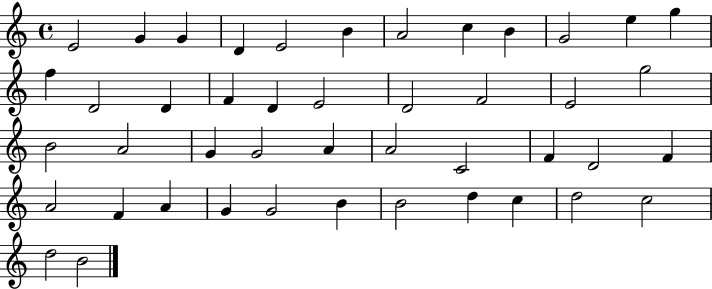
{
  \clef treble
  \time 4/4
  \defaultTimeSignature
  \key c \major
  e'2 g'4 g'4 | d'4 e'2 b'4 | a'2 c''4 b'4 | g'2 e''4 g''4 | \break f''4 d'2 d'4 | f'4 d'4 e'2 | d'2 f'2 | e'2 g''2 | \break b'2 a'2 | g'4 g'2 a'4 | a'2 c'2 | f'4 d'2 f'4 | \break a'2 f'4 a'4 | g'4 g'2 b'4 | b'2 d''4 c''4 | d''2 c''2 | \break d''2 b'2 | \bar "|."
}